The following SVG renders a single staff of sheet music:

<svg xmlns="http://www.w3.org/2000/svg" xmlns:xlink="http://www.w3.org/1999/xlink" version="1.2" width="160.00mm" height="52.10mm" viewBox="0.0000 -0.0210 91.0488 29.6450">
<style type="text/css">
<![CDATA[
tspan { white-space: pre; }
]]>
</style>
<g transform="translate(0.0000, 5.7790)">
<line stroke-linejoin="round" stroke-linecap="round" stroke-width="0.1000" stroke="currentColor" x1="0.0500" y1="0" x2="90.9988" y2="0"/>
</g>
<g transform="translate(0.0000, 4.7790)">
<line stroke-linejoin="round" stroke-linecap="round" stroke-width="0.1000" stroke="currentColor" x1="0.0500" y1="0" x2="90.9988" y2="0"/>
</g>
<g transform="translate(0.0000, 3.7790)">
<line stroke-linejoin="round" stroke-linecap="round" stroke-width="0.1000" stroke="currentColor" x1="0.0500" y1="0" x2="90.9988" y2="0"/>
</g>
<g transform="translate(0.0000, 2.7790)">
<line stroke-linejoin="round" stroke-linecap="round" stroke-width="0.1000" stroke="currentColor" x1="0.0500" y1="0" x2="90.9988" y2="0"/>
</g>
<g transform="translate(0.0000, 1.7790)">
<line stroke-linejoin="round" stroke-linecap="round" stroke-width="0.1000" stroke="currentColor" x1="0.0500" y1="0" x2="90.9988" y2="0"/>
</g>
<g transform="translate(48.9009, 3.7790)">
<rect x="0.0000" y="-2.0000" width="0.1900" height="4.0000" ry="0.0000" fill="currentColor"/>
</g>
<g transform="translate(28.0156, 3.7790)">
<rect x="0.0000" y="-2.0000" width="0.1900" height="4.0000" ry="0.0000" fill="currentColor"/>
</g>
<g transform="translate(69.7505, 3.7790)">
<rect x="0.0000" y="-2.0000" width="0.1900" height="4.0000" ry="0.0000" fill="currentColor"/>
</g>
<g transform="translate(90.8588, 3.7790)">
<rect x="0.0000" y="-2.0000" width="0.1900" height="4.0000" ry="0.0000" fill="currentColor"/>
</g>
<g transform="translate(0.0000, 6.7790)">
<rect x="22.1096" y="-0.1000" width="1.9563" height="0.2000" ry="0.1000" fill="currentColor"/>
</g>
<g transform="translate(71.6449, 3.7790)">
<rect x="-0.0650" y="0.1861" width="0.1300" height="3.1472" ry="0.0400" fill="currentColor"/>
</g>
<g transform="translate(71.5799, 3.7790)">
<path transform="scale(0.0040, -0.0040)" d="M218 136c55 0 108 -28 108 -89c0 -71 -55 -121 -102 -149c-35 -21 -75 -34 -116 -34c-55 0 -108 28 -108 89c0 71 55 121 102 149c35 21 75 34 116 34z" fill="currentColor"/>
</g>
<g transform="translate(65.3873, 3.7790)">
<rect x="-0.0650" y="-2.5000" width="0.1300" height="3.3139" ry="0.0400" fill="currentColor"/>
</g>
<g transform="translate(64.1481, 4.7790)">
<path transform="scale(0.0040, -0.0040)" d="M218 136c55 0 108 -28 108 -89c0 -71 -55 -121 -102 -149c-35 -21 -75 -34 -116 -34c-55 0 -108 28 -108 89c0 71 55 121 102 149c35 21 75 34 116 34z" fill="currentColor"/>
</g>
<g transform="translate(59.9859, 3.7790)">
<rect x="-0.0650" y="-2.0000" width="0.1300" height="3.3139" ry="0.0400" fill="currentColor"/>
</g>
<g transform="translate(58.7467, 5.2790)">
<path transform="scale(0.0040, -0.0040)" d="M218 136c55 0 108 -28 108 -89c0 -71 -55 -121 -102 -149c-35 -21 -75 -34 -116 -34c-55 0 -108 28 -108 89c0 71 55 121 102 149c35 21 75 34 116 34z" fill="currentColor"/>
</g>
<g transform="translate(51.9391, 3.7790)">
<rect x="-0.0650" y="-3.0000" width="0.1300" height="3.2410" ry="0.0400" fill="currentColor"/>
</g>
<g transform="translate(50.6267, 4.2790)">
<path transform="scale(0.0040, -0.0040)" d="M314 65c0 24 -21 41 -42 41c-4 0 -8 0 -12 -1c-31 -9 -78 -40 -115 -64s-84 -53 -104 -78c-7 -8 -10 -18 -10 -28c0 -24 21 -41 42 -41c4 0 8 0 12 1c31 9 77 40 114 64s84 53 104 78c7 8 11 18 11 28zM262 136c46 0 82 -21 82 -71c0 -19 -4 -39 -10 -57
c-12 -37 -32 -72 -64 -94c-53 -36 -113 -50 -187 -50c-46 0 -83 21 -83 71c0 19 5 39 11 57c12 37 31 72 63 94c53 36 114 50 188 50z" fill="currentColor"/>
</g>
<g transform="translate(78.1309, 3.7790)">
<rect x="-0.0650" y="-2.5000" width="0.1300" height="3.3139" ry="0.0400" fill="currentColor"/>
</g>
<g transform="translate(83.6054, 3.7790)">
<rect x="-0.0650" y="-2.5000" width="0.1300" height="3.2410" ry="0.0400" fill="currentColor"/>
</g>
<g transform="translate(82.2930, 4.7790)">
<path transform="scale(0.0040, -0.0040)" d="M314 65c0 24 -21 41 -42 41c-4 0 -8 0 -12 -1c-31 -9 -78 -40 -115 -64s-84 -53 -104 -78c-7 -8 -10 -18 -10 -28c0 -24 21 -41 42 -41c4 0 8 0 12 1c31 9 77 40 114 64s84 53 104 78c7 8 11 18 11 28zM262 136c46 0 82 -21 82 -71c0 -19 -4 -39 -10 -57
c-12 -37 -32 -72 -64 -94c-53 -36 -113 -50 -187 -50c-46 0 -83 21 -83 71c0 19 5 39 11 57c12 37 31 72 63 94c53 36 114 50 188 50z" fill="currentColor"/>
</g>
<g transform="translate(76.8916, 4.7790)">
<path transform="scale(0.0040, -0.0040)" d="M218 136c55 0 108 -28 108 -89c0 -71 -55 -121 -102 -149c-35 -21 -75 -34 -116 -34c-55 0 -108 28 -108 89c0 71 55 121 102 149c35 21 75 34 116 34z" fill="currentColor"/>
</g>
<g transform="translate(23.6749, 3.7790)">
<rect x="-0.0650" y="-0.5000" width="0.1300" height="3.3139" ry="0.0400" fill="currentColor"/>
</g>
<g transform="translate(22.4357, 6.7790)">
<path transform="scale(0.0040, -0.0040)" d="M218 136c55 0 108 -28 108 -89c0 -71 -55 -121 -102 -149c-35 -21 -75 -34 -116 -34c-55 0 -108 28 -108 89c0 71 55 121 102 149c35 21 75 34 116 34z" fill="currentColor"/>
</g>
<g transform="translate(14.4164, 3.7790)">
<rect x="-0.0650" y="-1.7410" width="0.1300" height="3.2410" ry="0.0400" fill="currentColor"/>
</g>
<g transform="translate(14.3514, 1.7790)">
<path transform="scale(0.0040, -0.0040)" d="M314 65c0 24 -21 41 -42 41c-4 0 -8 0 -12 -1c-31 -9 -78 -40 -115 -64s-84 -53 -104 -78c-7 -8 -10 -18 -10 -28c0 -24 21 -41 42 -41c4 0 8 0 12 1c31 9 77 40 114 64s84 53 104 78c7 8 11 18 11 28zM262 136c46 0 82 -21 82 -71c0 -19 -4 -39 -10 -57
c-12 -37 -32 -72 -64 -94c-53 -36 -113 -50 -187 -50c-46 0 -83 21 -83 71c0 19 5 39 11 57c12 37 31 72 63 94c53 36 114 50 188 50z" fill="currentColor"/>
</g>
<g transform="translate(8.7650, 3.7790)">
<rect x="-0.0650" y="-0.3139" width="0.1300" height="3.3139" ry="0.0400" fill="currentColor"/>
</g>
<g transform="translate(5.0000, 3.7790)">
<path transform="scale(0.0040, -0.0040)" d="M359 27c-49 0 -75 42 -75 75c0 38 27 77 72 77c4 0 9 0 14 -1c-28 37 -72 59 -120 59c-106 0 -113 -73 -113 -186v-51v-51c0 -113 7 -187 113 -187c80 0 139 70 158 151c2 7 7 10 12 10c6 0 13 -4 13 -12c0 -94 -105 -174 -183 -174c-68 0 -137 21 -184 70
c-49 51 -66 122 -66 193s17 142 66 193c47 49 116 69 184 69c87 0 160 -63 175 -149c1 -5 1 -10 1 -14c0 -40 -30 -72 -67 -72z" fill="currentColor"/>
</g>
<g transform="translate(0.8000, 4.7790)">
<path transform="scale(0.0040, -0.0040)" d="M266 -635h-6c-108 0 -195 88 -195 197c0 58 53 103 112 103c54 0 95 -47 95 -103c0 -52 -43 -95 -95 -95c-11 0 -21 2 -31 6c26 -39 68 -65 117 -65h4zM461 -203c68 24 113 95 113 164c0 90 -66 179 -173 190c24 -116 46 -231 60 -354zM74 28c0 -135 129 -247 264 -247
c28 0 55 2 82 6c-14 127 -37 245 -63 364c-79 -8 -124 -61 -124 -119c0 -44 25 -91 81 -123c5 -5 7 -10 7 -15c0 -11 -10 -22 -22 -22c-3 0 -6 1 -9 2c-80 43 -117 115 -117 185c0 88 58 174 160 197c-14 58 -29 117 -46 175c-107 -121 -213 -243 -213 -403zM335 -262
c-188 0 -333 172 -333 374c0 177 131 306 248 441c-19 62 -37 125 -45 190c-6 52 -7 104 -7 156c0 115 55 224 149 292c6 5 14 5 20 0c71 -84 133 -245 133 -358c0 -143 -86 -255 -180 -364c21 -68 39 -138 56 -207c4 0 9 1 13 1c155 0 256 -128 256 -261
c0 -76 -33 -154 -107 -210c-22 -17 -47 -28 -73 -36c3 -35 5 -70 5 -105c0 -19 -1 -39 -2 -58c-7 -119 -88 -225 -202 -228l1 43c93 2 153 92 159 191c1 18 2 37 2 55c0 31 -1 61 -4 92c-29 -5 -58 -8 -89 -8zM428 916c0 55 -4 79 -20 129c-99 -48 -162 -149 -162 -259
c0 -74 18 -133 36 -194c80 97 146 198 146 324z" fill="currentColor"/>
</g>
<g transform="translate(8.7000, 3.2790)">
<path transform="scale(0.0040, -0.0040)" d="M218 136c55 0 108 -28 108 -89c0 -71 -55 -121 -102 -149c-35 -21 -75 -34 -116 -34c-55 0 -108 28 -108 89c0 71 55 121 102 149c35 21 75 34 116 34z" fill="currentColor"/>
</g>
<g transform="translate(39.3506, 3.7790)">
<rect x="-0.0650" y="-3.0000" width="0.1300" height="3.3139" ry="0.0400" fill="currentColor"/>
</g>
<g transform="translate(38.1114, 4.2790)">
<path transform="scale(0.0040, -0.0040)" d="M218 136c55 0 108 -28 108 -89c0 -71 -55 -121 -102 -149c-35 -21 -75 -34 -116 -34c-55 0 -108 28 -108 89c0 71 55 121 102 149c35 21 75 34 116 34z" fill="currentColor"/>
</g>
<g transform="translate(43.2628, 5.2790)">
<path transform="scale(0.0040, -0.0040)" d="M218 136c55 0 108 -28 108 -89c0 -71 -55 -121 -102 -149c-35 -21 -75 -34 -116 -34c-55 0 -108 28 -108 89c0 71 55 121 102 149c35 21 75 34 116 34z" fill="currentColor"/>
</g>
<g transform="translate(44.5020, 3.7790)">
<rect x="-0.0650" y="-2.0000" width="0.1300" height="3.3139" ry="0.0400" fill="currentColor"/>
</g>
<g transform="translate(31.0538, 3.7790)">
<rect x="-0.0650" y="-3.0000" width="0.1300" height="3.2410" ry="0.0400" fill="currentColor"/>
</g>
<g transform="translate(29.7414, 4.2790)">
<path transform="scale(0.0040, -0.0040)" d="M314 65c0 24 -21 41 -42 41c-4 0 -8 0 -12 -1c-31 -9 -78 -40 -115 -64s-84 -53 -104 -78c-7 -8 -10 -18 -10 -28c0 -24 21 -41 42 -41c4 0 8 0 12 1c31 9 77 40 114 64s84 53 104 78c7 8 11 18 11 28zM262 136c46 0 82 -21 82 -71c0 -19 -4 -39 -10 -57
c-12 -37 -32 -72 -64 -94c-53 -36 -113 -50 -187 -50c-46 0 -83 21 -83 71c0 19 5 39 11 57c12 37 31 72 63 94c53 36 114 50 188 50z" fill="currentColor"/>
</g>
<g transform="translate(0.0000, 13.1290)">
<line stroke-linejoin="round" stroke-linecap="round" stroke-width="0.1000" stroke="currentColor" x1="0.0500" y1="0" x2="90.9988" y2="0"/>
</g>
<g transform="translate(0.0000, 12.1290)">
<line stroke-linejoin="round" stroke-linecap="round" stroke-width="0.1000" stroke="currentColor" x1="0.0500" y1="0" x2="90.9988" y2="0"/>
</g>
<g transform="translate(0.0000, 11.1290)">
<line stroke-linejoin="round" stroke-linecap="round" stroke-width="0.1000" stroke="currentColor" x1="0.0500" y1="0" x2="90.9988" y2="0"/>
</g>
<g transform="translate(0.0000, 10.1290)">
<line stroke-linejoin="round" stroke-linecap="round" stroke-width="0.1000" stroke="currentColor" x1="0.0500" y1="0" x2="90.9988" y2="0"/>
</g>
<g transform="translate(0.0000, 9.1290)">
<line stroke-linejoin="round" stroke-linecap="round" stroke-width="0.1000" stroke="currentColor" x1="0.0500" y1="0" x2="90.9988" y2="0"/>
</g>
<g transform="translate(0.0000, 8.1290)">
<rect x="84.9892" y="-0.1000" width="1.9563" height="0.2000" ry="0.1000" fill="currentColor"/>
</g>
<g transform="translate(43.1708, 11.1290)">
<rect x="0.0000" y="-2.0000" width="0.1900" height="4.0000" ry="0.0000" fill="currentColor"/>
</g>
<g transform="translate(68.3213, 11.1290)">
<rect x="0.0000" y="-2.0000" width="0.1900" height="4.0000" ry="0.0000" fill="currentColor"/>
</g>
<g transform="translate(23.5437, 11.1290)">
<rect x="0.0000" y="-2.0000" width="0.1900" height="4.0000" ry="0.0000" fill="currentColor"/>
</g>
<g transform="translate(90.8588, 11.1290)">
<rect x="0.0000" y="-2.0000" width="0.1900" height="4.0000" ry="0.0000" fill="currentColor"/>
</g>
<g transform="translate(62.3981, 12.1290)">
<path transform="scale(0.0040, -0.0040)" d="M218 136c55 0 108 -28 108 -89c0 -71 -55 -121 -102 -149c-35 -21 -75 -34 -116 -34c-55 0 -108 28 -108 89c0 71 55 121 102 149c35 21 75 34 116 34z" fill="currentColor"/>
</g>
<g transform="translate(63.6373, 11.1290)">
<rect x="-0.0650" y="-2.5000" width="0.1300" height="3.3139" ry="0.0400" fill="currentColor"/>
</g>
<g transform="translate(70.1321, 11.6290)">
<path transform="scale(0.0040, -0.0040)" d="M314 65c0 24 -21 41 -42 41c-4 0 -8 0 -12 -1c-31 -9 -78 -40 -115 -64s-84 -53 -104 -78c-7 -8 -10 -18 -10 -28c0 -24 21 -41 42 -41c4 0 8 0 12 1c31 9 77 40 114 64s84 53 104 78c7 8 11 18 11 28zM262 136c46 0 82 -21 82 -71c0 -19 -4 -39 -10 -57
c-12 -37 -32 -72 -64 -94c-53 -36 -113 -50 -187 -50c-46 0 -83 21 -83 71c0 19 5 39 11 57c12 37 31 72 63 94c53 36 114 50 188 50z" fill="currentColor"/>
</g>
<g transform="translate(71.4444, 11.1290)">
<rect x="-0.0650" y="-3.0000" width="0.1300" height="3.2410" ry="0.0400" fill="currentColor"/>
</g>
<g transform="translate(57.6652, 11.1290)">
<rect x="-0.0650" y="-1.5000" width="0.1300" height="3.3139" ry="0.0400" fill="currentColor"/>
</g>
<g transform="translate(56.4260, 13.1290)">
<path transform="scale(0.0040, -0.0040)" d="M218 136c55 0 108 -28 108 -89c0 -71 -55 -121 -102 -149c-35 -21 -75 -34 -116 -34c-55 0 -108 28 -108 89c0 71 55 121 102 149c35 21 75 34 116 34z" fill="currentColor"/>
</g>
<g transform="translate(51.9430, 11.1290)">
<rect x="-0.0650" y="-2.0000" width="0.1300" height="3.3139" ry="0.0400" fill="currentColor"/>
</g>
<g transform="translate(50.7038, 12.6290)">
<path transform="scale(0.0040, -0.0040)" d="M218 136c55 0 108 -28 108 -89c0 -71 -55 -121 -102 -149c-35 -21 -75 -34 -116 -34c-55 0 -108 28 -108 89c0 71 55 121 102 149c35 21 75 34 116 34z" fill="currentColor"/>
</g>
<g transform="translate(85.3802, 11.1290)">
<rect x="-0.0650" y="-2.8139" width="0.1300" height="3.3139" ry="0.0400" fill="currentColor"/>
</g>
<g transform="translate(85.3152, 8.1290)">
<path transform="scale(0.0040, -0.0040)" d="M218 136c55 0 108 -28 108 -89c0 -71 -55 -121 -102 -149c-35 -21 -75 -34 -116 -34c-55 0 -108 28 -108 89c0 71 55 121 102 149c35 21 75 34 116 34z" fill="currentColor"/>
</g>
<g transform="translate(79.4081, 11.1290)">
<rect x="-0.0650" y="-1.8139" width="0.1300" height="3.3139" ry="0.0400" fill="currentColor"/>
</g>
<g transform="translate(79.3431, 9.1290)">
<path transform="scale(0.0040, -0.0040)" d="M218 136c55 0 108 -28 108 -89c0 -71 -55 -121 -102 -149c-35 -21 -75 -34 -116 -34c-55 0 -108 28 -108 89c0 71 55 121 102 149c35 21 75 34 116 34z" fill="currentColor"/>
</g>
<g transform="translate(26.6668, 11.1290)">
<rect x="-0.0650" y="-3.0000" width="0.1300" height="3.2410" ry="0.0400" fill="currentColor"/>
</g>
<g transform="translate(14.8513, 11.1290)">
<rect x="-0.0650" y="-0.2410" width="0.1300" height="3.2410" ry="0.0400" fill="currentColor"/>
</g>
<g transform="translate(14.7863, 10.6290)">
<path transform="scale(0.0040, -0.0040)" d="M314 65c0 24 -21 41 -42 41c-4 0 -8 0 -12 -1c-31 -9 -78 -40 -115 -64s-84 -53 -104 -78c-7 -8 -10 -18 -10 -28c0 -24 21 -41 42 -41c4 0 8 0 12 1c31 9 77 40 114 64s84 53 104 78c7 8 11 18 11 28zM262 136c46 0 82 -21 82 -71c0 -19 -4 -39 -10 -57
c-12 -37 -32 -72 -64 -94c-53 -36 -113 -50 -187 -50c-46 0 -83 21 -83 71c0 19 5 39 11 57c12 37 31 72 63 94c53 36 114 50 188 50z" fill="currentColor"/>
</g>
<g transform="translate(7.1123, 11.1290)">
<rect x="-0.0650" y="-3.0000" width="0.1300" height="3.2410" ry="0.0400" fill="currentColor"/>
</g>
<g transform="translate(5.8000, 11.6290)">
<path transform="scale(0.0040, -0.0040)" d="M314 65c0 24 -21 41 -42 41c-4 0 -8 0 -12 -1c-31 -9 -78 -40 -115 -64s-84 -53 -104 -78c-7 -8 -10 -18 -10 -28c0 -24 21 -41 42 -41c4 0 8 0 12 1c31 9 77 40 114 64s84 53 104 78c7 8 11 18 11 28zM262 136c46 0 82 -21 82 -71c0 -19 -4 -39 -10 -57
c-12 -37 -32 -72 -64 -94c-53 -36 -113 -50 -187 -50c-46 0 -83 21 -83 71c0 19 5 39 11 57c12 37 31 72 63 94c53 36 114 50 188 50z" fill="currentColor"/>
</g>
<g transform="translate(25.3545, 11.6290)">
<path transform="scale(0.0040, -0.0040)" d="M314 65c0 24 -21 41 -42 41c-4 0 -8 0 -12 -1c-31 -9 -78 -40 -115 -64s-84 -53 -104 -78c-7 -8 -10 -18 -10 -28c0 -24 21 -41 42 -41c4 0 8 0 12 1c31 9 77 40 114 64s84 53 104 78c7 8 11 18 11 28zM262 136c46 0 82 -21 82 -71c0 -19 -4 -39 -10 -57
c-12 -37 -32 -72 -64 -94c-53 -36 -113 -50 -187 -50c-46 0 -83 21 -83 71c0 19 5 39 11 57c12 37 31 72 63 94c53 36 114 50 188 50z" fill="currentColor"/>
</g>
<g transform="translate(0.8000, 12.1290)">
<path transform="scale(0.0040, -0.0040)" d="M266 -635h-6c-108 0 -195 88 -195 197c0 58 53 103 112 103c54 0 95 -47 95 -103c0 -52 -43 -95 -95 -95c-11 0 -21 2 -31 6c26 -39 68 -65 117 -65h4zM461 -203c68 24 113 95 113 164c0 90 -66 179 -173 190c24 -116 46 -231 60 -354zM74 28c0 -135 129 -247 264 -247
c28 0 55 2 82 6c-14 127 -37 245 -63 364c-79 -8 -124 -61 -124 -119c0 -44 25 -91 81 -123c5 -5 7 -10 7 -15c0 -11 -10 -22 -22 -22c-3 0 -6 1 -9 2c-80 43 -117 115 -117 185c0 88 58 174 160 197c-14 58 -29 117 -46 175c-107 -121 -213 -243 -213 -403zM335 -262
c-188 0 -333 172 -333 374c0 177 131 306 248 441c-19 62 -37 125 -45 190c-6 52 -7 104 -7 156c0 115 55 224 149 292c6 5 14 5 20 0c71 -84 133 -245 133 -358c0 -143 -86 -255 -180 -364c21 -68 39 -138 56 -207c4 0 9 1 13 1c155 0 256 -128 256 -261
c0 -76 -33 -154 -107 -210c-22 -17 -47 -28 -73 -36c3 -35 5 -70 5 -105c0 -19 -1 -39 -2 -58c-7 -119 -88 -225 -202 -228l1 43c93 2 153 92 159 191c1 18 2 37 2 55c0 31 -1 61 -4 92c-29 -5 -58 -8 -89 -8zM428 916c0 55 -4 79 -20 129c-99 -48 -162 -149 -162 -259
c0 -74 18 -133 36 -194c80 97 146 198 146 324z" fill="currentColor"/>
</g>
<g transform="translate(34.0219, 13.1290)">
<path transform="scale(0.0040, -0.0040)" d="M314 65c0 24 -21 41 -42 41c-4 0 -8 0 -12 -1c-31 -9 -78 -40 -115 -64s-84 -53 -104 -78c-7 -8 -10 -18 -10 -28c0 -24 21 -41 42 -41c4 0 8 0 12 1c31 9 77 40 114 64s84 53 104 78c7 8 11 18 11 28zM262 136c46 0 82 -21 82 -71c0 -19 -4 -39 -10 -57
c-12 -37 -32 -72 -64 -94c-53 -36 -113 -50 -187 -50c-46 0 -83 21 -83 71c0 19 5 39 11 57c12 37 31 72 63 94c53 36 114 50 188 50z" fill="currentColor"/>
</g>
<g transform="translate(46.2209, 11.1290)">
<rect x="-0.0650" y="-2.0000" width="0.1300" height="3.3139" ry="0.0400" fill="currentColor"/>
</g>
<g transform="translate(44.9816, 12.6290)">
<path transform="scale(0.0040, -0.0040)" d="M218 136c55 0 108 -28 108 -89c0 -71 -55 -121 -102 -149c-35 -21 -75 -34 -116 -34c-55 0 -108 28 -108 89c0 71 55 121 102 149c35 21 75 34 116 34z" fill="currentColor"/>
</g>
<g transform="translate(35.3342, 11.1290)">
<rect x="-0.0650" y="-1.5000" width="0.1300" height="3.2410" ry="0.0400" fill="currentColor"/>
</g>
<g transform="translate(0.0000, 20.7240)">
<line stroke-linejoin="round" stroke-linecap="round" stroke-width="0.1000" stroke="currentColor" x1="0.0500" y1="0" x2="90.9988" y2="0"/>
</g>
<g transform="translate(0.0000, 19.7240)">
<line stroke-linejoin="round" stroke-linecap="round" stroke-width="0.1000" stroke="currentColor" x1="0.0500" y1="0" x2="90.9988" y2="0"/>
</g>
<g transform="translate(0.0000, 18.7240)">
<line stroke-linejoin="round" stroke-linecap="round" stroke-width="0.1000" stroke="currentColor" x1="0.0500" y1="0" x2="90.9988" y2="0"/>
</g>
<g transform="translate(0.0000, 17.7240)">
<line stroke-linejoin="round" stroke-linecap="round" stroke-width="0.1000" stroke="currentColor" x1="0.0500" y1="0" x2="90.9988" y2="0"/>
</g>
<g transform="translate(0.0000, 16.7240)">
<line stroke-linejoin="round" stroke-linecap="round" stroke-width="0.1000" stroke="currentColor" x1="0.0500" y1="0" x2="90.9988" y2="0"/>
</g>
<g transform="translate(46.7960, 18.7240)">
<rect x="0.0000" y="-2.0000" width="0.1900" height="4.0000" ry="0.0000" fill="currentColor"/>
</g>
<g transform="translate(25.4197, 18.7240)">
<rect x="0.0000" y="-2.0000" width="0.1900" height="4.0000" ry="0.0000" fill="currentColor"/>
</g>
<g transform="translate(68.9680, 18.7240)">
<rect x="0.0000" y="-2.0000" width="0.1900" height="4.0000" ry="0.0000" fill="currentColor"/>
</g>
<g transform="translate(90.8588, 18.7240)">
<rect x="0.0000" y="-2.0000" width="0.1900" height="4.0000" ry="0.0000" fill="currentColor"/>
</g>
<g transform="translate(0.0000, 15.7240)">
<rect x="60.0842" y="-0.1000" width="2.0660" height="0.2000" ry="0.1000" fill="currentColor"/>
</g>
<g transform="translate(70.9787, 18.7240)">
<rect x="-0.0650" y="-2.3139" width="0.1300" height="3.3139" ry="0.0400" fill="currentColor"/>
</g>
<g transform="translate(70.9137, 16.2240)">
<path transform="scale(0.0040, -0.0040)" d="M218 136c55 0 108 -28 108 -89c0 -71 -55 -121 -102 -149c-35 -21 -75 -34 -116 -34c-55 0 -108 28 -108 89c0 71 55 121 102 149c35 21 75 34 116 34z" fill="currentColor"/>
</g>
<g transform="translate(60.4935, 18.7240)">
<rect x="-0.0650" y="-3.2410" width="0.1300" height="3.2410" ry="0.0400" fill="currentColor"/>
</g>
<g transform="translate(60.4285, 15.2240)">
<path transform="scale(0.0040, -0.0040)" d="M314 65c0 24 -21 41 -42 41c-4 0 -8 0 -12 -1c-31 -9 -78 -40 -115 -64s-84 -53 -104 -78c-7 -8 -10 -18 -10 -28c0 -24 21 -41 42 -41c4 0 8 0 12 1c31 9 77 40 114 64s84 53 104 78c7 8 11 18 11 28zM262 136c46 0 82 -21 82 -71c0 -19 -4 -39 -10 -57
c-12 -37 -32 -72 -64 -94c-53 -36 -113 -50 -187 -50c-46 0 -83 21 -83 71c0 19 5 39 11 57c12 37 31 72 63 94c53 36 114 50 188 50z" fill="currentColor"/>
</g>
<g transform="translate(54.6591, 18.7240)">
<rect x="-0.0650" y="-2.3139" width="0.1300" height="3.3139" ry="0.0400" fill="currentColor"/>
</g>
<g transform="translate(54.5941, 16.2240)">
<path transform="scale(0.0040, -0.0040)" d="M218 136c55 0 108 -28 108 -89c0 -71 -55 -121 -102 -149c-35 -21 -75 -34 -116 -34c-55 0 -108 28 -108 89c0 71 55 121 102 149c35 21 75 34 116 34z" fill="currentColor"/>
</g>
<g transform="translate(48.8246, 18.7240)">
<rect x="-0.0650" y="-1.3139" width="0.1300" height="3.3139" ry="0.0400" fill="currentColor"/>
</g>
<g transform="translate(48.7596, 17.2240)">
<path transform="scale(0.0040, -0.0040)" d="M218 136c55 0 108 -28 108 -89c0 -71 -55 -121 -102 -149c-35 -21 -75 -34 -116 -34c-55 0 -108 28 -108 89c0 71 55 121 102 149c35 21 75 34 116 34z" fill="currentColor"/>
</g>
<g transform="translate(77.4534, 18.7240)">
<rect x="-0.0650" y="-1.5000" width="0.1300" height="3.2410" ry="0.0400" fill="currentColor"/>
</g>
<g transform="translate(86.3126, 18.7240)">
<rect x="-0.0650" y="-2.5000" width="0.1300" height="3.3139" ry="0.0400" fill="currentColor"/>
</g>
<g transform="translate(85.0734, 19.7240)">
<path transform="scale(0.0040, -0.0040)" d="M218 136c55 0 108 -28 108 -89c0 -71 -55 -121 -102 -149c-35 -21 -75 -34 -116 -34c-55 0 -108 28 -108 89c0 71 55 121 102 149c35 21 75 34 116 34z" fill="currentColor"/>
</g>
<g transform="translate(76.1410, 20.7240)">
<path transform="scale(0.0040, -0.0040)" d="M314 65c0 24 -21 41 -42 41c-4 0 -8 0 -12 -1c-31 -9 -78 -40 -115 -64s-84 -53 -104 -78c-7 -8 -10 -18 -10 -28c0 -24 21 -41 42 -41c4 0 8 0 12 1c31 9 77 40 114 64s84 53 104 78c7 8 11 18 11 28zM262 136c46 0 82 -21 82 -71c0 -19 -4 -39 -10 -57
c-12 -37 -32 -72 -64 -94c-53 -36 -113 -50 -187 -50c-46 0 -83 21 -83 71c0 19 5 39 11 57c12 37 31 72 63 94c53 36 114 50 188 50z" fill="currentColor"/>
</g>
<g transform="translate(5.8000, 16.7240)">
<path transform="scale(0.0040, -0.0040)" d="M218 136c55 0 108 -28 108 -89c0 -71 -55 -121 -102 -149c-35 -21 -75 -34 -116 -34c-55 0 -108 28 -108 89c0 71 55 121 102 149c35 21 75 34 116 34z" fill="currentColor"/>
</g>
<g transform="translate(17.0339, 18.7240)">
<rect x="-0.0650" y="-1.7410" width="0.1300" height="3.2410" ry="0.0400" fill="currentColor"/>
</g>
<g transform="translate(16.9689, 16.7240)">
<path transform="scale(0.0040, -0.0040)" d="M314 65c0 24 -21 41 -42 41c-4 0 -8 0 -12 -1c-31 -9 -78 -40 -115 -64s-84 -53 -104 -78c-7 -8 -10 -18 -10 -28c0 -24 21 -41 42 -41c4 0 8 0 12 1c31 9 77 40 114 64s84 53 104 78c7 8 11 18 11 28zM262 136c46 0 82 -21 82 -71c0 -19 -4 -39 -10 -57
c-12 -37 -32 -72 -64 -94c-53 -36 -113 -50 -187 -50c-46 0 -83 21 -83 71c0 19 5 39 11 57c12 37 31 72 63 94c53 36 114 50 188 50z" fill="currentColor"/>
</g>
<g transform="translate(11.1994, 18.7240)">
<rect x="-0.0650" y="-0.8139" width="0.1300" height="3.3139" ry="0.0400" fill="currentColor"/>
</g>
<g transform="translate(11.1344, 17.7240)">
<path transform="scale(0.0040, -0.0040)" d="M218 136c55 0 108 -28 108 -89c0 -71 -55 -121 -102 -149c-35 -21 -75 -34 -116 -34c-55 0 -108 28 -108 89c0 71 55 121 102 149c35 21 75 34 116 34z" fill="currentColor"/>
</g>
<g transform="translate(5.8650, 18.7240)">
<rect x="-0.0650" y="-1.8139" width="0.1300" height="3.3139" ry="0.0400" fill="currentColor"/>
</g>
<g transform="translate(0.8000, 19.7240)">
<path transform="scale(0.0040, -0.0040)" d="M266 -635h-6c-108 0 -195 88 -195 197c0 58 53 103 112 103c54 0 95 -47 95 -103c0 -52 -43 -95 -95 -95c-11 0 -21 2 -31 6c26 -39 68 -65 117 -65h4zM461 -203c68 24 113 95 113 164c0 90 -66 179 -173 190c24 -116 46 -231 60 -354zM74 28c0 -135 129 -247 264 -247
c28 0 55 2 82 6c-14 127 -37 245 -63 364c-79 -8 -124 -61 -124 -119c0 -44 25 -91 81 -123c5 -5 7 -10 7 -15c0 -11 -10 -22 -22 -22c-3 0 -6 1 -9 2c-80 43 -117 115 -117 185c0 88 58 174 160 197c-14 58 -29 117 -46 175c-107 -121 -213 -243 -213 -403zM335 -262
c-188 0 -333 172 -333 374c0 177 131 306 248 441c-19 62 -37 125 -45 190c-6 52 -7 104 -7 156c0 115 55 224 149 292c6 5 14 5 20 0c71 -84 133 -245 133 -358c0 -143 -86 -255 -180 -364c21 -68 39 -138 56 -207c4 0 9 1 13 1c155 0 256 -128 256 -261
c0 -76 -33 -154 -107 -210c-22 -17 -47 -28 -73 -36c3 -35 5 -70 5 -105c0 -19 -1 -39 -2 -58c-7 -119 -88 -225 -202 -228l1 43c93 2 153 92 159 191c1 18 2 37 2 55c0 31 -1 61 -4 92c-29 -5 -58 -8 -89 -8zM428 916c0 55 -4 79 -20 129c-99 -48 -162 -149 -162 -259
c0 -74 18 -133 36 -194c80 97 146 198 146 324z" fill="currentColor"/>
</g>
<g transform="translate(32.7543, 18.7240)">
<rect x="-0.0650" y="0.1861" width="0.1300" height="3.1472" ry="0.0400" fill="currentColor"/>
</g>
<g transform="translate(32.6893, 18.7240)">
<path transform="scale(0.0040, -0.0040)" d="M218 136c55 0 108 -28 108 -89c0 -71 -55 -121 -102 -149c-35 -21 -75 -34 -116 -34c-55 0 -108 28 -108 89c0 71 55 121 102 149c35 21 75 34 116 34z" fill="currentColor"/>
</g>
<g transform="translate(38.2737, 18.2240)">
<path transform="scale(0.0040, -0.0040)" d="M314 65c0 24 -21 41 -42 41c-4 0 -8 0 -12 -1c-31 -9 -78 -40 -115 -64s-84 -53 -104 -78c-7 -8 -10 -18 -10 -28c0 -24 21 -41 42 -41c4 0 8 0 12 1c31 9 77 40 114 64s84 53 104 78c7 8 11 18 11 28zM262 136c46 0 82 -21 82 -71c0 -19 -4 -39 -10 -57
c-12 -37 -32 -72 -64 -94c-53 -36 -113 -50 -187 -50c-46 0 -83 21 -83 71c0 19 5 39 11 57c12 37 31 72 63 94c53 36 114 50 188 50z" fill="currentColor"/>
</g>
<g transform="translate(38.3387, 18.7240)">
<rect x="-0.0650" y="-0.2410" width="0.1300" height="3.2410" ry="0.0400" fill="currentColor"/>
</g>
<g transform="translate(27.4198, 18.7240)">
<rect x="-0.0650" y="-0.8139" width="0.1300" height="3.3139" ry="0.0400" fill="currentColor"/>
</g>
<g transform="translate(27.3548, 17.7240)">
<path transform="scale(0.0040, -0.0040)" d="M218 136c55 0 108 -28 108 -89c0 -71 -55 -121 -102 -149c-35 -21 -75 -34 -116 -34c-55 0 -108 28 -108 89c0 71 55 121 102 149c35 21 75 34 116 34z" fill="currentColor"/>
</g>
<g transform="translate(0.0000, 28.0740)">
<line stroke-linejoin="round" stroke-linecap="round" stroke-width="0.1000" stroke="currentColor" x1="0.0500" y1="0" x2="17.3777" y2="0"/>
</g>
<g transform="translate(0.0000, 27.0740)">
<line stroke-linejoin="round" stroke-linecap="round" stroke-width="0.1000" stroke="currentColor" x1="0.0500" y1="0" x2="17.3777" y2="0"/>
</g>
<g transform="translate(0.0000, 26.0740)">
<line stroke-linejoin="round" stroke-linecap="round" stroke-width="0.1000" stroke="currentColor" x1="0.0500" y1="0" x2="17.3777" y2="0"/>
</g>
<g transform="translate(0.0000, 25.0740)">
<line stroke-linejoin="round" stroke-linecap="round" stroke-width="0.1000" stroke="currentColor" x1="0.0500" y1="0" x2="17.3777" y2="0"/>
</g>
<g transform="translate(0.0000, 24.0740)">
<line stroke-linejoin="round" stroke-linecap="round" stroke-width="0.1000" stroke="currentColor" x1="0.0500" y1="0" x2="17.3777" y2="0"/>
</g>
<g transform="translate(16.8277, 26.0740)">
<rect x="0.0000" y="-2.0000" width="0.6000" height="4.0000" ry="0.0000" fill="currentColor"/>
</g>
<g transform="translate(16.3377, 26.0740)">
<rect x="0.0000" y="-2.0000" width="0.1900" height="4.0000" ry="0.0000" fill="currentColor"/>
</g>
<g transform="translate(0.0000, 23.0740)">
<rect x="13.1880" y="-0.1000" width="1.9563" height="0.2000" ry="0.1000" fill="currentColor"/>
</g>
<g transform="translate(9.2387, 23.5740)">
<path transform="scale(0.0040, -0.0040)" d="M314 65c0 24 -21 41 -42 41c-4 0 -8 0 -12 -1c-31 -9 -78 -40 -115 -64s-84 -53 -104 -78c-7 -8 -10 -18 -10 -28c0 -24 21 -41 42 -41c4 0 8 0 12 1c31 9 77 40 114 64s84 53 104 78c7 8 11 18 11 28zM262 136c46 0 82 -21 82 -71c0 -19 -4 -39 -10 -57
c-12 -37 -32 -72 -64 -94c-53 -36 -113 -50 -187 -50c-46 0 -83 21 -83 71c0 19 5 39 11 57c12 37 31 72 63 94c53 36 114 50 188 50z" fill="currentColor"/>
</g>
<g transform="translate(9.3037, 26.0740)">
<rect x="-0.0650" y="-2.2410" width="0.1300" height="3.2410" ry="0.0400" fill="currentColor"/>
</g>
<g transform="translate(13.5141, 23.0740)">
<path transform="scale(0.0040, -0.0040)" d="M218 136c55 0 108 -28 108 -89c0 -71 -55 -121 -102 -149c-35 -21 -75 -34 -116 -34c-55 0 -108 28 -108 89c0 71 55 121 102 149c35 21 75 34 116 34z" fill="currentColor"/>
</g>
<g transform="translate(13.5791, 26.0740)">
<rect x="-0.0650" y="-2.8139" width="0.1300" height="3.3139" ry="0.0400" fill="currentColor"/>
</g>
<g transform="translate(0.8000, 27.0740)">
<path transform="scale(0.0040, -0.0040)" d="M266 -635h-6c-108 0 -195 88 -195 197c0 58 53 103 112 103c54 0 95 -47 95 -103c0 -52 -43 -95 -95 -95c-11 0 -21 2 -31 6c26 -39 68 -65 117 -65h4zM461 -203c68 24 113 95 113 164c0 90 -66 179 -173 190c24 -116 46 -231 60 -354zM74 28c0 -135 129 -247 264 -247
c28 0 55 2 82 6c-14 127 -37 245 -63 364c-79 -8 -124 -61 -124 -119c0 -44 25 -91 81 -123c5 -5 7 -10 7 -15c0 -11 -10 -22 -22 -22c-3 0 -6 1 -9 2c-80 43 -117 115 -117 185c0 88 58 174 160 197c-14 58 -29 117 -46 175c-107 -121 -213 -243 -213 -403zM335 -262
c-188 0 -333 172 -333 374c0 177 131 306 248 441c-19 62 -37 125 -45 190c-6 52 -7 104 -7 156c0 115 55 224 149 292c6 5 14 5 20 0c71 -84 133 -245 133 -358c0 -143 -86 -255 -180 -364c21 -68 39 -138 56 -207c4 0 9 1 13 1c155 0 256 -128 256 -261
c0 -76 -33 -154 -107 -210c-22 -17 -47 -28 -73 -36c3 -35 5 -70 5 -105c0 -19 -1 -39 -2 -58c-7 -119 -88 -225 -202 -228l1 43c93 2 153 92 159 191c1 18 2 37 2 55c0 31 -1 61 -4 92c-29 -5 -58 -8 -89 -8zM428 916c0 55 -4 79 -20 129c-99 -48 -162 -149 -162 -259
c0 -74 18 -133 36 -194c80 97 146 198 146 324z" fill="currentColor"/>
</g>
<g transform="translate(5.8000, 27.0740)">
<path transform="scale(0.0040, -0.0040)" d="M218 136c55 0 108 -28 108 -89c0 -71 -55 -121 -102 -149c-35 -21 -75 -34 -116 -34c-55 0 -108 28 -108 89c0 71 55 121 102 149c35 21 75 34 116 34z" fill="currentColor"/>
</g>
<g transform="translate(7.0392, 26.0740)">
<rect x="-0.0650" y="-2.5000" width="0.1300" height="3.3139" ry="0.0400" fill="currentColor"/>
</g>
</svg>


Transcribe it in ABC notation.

X:1
T:
M:C
L:1/8
K:C
c2 f4 C2 | A4 A2 F2 | A4 F2 G2 | B2 G2 G4 |
A4 c4 | A4 E4 | F2 F2 E2 G2 | A4 f2 a2 |
f2 d2 f4 | d2 B2 c4 | e2 g2 b4 | g2 E4 G2 |
G2 g4 a2 |]